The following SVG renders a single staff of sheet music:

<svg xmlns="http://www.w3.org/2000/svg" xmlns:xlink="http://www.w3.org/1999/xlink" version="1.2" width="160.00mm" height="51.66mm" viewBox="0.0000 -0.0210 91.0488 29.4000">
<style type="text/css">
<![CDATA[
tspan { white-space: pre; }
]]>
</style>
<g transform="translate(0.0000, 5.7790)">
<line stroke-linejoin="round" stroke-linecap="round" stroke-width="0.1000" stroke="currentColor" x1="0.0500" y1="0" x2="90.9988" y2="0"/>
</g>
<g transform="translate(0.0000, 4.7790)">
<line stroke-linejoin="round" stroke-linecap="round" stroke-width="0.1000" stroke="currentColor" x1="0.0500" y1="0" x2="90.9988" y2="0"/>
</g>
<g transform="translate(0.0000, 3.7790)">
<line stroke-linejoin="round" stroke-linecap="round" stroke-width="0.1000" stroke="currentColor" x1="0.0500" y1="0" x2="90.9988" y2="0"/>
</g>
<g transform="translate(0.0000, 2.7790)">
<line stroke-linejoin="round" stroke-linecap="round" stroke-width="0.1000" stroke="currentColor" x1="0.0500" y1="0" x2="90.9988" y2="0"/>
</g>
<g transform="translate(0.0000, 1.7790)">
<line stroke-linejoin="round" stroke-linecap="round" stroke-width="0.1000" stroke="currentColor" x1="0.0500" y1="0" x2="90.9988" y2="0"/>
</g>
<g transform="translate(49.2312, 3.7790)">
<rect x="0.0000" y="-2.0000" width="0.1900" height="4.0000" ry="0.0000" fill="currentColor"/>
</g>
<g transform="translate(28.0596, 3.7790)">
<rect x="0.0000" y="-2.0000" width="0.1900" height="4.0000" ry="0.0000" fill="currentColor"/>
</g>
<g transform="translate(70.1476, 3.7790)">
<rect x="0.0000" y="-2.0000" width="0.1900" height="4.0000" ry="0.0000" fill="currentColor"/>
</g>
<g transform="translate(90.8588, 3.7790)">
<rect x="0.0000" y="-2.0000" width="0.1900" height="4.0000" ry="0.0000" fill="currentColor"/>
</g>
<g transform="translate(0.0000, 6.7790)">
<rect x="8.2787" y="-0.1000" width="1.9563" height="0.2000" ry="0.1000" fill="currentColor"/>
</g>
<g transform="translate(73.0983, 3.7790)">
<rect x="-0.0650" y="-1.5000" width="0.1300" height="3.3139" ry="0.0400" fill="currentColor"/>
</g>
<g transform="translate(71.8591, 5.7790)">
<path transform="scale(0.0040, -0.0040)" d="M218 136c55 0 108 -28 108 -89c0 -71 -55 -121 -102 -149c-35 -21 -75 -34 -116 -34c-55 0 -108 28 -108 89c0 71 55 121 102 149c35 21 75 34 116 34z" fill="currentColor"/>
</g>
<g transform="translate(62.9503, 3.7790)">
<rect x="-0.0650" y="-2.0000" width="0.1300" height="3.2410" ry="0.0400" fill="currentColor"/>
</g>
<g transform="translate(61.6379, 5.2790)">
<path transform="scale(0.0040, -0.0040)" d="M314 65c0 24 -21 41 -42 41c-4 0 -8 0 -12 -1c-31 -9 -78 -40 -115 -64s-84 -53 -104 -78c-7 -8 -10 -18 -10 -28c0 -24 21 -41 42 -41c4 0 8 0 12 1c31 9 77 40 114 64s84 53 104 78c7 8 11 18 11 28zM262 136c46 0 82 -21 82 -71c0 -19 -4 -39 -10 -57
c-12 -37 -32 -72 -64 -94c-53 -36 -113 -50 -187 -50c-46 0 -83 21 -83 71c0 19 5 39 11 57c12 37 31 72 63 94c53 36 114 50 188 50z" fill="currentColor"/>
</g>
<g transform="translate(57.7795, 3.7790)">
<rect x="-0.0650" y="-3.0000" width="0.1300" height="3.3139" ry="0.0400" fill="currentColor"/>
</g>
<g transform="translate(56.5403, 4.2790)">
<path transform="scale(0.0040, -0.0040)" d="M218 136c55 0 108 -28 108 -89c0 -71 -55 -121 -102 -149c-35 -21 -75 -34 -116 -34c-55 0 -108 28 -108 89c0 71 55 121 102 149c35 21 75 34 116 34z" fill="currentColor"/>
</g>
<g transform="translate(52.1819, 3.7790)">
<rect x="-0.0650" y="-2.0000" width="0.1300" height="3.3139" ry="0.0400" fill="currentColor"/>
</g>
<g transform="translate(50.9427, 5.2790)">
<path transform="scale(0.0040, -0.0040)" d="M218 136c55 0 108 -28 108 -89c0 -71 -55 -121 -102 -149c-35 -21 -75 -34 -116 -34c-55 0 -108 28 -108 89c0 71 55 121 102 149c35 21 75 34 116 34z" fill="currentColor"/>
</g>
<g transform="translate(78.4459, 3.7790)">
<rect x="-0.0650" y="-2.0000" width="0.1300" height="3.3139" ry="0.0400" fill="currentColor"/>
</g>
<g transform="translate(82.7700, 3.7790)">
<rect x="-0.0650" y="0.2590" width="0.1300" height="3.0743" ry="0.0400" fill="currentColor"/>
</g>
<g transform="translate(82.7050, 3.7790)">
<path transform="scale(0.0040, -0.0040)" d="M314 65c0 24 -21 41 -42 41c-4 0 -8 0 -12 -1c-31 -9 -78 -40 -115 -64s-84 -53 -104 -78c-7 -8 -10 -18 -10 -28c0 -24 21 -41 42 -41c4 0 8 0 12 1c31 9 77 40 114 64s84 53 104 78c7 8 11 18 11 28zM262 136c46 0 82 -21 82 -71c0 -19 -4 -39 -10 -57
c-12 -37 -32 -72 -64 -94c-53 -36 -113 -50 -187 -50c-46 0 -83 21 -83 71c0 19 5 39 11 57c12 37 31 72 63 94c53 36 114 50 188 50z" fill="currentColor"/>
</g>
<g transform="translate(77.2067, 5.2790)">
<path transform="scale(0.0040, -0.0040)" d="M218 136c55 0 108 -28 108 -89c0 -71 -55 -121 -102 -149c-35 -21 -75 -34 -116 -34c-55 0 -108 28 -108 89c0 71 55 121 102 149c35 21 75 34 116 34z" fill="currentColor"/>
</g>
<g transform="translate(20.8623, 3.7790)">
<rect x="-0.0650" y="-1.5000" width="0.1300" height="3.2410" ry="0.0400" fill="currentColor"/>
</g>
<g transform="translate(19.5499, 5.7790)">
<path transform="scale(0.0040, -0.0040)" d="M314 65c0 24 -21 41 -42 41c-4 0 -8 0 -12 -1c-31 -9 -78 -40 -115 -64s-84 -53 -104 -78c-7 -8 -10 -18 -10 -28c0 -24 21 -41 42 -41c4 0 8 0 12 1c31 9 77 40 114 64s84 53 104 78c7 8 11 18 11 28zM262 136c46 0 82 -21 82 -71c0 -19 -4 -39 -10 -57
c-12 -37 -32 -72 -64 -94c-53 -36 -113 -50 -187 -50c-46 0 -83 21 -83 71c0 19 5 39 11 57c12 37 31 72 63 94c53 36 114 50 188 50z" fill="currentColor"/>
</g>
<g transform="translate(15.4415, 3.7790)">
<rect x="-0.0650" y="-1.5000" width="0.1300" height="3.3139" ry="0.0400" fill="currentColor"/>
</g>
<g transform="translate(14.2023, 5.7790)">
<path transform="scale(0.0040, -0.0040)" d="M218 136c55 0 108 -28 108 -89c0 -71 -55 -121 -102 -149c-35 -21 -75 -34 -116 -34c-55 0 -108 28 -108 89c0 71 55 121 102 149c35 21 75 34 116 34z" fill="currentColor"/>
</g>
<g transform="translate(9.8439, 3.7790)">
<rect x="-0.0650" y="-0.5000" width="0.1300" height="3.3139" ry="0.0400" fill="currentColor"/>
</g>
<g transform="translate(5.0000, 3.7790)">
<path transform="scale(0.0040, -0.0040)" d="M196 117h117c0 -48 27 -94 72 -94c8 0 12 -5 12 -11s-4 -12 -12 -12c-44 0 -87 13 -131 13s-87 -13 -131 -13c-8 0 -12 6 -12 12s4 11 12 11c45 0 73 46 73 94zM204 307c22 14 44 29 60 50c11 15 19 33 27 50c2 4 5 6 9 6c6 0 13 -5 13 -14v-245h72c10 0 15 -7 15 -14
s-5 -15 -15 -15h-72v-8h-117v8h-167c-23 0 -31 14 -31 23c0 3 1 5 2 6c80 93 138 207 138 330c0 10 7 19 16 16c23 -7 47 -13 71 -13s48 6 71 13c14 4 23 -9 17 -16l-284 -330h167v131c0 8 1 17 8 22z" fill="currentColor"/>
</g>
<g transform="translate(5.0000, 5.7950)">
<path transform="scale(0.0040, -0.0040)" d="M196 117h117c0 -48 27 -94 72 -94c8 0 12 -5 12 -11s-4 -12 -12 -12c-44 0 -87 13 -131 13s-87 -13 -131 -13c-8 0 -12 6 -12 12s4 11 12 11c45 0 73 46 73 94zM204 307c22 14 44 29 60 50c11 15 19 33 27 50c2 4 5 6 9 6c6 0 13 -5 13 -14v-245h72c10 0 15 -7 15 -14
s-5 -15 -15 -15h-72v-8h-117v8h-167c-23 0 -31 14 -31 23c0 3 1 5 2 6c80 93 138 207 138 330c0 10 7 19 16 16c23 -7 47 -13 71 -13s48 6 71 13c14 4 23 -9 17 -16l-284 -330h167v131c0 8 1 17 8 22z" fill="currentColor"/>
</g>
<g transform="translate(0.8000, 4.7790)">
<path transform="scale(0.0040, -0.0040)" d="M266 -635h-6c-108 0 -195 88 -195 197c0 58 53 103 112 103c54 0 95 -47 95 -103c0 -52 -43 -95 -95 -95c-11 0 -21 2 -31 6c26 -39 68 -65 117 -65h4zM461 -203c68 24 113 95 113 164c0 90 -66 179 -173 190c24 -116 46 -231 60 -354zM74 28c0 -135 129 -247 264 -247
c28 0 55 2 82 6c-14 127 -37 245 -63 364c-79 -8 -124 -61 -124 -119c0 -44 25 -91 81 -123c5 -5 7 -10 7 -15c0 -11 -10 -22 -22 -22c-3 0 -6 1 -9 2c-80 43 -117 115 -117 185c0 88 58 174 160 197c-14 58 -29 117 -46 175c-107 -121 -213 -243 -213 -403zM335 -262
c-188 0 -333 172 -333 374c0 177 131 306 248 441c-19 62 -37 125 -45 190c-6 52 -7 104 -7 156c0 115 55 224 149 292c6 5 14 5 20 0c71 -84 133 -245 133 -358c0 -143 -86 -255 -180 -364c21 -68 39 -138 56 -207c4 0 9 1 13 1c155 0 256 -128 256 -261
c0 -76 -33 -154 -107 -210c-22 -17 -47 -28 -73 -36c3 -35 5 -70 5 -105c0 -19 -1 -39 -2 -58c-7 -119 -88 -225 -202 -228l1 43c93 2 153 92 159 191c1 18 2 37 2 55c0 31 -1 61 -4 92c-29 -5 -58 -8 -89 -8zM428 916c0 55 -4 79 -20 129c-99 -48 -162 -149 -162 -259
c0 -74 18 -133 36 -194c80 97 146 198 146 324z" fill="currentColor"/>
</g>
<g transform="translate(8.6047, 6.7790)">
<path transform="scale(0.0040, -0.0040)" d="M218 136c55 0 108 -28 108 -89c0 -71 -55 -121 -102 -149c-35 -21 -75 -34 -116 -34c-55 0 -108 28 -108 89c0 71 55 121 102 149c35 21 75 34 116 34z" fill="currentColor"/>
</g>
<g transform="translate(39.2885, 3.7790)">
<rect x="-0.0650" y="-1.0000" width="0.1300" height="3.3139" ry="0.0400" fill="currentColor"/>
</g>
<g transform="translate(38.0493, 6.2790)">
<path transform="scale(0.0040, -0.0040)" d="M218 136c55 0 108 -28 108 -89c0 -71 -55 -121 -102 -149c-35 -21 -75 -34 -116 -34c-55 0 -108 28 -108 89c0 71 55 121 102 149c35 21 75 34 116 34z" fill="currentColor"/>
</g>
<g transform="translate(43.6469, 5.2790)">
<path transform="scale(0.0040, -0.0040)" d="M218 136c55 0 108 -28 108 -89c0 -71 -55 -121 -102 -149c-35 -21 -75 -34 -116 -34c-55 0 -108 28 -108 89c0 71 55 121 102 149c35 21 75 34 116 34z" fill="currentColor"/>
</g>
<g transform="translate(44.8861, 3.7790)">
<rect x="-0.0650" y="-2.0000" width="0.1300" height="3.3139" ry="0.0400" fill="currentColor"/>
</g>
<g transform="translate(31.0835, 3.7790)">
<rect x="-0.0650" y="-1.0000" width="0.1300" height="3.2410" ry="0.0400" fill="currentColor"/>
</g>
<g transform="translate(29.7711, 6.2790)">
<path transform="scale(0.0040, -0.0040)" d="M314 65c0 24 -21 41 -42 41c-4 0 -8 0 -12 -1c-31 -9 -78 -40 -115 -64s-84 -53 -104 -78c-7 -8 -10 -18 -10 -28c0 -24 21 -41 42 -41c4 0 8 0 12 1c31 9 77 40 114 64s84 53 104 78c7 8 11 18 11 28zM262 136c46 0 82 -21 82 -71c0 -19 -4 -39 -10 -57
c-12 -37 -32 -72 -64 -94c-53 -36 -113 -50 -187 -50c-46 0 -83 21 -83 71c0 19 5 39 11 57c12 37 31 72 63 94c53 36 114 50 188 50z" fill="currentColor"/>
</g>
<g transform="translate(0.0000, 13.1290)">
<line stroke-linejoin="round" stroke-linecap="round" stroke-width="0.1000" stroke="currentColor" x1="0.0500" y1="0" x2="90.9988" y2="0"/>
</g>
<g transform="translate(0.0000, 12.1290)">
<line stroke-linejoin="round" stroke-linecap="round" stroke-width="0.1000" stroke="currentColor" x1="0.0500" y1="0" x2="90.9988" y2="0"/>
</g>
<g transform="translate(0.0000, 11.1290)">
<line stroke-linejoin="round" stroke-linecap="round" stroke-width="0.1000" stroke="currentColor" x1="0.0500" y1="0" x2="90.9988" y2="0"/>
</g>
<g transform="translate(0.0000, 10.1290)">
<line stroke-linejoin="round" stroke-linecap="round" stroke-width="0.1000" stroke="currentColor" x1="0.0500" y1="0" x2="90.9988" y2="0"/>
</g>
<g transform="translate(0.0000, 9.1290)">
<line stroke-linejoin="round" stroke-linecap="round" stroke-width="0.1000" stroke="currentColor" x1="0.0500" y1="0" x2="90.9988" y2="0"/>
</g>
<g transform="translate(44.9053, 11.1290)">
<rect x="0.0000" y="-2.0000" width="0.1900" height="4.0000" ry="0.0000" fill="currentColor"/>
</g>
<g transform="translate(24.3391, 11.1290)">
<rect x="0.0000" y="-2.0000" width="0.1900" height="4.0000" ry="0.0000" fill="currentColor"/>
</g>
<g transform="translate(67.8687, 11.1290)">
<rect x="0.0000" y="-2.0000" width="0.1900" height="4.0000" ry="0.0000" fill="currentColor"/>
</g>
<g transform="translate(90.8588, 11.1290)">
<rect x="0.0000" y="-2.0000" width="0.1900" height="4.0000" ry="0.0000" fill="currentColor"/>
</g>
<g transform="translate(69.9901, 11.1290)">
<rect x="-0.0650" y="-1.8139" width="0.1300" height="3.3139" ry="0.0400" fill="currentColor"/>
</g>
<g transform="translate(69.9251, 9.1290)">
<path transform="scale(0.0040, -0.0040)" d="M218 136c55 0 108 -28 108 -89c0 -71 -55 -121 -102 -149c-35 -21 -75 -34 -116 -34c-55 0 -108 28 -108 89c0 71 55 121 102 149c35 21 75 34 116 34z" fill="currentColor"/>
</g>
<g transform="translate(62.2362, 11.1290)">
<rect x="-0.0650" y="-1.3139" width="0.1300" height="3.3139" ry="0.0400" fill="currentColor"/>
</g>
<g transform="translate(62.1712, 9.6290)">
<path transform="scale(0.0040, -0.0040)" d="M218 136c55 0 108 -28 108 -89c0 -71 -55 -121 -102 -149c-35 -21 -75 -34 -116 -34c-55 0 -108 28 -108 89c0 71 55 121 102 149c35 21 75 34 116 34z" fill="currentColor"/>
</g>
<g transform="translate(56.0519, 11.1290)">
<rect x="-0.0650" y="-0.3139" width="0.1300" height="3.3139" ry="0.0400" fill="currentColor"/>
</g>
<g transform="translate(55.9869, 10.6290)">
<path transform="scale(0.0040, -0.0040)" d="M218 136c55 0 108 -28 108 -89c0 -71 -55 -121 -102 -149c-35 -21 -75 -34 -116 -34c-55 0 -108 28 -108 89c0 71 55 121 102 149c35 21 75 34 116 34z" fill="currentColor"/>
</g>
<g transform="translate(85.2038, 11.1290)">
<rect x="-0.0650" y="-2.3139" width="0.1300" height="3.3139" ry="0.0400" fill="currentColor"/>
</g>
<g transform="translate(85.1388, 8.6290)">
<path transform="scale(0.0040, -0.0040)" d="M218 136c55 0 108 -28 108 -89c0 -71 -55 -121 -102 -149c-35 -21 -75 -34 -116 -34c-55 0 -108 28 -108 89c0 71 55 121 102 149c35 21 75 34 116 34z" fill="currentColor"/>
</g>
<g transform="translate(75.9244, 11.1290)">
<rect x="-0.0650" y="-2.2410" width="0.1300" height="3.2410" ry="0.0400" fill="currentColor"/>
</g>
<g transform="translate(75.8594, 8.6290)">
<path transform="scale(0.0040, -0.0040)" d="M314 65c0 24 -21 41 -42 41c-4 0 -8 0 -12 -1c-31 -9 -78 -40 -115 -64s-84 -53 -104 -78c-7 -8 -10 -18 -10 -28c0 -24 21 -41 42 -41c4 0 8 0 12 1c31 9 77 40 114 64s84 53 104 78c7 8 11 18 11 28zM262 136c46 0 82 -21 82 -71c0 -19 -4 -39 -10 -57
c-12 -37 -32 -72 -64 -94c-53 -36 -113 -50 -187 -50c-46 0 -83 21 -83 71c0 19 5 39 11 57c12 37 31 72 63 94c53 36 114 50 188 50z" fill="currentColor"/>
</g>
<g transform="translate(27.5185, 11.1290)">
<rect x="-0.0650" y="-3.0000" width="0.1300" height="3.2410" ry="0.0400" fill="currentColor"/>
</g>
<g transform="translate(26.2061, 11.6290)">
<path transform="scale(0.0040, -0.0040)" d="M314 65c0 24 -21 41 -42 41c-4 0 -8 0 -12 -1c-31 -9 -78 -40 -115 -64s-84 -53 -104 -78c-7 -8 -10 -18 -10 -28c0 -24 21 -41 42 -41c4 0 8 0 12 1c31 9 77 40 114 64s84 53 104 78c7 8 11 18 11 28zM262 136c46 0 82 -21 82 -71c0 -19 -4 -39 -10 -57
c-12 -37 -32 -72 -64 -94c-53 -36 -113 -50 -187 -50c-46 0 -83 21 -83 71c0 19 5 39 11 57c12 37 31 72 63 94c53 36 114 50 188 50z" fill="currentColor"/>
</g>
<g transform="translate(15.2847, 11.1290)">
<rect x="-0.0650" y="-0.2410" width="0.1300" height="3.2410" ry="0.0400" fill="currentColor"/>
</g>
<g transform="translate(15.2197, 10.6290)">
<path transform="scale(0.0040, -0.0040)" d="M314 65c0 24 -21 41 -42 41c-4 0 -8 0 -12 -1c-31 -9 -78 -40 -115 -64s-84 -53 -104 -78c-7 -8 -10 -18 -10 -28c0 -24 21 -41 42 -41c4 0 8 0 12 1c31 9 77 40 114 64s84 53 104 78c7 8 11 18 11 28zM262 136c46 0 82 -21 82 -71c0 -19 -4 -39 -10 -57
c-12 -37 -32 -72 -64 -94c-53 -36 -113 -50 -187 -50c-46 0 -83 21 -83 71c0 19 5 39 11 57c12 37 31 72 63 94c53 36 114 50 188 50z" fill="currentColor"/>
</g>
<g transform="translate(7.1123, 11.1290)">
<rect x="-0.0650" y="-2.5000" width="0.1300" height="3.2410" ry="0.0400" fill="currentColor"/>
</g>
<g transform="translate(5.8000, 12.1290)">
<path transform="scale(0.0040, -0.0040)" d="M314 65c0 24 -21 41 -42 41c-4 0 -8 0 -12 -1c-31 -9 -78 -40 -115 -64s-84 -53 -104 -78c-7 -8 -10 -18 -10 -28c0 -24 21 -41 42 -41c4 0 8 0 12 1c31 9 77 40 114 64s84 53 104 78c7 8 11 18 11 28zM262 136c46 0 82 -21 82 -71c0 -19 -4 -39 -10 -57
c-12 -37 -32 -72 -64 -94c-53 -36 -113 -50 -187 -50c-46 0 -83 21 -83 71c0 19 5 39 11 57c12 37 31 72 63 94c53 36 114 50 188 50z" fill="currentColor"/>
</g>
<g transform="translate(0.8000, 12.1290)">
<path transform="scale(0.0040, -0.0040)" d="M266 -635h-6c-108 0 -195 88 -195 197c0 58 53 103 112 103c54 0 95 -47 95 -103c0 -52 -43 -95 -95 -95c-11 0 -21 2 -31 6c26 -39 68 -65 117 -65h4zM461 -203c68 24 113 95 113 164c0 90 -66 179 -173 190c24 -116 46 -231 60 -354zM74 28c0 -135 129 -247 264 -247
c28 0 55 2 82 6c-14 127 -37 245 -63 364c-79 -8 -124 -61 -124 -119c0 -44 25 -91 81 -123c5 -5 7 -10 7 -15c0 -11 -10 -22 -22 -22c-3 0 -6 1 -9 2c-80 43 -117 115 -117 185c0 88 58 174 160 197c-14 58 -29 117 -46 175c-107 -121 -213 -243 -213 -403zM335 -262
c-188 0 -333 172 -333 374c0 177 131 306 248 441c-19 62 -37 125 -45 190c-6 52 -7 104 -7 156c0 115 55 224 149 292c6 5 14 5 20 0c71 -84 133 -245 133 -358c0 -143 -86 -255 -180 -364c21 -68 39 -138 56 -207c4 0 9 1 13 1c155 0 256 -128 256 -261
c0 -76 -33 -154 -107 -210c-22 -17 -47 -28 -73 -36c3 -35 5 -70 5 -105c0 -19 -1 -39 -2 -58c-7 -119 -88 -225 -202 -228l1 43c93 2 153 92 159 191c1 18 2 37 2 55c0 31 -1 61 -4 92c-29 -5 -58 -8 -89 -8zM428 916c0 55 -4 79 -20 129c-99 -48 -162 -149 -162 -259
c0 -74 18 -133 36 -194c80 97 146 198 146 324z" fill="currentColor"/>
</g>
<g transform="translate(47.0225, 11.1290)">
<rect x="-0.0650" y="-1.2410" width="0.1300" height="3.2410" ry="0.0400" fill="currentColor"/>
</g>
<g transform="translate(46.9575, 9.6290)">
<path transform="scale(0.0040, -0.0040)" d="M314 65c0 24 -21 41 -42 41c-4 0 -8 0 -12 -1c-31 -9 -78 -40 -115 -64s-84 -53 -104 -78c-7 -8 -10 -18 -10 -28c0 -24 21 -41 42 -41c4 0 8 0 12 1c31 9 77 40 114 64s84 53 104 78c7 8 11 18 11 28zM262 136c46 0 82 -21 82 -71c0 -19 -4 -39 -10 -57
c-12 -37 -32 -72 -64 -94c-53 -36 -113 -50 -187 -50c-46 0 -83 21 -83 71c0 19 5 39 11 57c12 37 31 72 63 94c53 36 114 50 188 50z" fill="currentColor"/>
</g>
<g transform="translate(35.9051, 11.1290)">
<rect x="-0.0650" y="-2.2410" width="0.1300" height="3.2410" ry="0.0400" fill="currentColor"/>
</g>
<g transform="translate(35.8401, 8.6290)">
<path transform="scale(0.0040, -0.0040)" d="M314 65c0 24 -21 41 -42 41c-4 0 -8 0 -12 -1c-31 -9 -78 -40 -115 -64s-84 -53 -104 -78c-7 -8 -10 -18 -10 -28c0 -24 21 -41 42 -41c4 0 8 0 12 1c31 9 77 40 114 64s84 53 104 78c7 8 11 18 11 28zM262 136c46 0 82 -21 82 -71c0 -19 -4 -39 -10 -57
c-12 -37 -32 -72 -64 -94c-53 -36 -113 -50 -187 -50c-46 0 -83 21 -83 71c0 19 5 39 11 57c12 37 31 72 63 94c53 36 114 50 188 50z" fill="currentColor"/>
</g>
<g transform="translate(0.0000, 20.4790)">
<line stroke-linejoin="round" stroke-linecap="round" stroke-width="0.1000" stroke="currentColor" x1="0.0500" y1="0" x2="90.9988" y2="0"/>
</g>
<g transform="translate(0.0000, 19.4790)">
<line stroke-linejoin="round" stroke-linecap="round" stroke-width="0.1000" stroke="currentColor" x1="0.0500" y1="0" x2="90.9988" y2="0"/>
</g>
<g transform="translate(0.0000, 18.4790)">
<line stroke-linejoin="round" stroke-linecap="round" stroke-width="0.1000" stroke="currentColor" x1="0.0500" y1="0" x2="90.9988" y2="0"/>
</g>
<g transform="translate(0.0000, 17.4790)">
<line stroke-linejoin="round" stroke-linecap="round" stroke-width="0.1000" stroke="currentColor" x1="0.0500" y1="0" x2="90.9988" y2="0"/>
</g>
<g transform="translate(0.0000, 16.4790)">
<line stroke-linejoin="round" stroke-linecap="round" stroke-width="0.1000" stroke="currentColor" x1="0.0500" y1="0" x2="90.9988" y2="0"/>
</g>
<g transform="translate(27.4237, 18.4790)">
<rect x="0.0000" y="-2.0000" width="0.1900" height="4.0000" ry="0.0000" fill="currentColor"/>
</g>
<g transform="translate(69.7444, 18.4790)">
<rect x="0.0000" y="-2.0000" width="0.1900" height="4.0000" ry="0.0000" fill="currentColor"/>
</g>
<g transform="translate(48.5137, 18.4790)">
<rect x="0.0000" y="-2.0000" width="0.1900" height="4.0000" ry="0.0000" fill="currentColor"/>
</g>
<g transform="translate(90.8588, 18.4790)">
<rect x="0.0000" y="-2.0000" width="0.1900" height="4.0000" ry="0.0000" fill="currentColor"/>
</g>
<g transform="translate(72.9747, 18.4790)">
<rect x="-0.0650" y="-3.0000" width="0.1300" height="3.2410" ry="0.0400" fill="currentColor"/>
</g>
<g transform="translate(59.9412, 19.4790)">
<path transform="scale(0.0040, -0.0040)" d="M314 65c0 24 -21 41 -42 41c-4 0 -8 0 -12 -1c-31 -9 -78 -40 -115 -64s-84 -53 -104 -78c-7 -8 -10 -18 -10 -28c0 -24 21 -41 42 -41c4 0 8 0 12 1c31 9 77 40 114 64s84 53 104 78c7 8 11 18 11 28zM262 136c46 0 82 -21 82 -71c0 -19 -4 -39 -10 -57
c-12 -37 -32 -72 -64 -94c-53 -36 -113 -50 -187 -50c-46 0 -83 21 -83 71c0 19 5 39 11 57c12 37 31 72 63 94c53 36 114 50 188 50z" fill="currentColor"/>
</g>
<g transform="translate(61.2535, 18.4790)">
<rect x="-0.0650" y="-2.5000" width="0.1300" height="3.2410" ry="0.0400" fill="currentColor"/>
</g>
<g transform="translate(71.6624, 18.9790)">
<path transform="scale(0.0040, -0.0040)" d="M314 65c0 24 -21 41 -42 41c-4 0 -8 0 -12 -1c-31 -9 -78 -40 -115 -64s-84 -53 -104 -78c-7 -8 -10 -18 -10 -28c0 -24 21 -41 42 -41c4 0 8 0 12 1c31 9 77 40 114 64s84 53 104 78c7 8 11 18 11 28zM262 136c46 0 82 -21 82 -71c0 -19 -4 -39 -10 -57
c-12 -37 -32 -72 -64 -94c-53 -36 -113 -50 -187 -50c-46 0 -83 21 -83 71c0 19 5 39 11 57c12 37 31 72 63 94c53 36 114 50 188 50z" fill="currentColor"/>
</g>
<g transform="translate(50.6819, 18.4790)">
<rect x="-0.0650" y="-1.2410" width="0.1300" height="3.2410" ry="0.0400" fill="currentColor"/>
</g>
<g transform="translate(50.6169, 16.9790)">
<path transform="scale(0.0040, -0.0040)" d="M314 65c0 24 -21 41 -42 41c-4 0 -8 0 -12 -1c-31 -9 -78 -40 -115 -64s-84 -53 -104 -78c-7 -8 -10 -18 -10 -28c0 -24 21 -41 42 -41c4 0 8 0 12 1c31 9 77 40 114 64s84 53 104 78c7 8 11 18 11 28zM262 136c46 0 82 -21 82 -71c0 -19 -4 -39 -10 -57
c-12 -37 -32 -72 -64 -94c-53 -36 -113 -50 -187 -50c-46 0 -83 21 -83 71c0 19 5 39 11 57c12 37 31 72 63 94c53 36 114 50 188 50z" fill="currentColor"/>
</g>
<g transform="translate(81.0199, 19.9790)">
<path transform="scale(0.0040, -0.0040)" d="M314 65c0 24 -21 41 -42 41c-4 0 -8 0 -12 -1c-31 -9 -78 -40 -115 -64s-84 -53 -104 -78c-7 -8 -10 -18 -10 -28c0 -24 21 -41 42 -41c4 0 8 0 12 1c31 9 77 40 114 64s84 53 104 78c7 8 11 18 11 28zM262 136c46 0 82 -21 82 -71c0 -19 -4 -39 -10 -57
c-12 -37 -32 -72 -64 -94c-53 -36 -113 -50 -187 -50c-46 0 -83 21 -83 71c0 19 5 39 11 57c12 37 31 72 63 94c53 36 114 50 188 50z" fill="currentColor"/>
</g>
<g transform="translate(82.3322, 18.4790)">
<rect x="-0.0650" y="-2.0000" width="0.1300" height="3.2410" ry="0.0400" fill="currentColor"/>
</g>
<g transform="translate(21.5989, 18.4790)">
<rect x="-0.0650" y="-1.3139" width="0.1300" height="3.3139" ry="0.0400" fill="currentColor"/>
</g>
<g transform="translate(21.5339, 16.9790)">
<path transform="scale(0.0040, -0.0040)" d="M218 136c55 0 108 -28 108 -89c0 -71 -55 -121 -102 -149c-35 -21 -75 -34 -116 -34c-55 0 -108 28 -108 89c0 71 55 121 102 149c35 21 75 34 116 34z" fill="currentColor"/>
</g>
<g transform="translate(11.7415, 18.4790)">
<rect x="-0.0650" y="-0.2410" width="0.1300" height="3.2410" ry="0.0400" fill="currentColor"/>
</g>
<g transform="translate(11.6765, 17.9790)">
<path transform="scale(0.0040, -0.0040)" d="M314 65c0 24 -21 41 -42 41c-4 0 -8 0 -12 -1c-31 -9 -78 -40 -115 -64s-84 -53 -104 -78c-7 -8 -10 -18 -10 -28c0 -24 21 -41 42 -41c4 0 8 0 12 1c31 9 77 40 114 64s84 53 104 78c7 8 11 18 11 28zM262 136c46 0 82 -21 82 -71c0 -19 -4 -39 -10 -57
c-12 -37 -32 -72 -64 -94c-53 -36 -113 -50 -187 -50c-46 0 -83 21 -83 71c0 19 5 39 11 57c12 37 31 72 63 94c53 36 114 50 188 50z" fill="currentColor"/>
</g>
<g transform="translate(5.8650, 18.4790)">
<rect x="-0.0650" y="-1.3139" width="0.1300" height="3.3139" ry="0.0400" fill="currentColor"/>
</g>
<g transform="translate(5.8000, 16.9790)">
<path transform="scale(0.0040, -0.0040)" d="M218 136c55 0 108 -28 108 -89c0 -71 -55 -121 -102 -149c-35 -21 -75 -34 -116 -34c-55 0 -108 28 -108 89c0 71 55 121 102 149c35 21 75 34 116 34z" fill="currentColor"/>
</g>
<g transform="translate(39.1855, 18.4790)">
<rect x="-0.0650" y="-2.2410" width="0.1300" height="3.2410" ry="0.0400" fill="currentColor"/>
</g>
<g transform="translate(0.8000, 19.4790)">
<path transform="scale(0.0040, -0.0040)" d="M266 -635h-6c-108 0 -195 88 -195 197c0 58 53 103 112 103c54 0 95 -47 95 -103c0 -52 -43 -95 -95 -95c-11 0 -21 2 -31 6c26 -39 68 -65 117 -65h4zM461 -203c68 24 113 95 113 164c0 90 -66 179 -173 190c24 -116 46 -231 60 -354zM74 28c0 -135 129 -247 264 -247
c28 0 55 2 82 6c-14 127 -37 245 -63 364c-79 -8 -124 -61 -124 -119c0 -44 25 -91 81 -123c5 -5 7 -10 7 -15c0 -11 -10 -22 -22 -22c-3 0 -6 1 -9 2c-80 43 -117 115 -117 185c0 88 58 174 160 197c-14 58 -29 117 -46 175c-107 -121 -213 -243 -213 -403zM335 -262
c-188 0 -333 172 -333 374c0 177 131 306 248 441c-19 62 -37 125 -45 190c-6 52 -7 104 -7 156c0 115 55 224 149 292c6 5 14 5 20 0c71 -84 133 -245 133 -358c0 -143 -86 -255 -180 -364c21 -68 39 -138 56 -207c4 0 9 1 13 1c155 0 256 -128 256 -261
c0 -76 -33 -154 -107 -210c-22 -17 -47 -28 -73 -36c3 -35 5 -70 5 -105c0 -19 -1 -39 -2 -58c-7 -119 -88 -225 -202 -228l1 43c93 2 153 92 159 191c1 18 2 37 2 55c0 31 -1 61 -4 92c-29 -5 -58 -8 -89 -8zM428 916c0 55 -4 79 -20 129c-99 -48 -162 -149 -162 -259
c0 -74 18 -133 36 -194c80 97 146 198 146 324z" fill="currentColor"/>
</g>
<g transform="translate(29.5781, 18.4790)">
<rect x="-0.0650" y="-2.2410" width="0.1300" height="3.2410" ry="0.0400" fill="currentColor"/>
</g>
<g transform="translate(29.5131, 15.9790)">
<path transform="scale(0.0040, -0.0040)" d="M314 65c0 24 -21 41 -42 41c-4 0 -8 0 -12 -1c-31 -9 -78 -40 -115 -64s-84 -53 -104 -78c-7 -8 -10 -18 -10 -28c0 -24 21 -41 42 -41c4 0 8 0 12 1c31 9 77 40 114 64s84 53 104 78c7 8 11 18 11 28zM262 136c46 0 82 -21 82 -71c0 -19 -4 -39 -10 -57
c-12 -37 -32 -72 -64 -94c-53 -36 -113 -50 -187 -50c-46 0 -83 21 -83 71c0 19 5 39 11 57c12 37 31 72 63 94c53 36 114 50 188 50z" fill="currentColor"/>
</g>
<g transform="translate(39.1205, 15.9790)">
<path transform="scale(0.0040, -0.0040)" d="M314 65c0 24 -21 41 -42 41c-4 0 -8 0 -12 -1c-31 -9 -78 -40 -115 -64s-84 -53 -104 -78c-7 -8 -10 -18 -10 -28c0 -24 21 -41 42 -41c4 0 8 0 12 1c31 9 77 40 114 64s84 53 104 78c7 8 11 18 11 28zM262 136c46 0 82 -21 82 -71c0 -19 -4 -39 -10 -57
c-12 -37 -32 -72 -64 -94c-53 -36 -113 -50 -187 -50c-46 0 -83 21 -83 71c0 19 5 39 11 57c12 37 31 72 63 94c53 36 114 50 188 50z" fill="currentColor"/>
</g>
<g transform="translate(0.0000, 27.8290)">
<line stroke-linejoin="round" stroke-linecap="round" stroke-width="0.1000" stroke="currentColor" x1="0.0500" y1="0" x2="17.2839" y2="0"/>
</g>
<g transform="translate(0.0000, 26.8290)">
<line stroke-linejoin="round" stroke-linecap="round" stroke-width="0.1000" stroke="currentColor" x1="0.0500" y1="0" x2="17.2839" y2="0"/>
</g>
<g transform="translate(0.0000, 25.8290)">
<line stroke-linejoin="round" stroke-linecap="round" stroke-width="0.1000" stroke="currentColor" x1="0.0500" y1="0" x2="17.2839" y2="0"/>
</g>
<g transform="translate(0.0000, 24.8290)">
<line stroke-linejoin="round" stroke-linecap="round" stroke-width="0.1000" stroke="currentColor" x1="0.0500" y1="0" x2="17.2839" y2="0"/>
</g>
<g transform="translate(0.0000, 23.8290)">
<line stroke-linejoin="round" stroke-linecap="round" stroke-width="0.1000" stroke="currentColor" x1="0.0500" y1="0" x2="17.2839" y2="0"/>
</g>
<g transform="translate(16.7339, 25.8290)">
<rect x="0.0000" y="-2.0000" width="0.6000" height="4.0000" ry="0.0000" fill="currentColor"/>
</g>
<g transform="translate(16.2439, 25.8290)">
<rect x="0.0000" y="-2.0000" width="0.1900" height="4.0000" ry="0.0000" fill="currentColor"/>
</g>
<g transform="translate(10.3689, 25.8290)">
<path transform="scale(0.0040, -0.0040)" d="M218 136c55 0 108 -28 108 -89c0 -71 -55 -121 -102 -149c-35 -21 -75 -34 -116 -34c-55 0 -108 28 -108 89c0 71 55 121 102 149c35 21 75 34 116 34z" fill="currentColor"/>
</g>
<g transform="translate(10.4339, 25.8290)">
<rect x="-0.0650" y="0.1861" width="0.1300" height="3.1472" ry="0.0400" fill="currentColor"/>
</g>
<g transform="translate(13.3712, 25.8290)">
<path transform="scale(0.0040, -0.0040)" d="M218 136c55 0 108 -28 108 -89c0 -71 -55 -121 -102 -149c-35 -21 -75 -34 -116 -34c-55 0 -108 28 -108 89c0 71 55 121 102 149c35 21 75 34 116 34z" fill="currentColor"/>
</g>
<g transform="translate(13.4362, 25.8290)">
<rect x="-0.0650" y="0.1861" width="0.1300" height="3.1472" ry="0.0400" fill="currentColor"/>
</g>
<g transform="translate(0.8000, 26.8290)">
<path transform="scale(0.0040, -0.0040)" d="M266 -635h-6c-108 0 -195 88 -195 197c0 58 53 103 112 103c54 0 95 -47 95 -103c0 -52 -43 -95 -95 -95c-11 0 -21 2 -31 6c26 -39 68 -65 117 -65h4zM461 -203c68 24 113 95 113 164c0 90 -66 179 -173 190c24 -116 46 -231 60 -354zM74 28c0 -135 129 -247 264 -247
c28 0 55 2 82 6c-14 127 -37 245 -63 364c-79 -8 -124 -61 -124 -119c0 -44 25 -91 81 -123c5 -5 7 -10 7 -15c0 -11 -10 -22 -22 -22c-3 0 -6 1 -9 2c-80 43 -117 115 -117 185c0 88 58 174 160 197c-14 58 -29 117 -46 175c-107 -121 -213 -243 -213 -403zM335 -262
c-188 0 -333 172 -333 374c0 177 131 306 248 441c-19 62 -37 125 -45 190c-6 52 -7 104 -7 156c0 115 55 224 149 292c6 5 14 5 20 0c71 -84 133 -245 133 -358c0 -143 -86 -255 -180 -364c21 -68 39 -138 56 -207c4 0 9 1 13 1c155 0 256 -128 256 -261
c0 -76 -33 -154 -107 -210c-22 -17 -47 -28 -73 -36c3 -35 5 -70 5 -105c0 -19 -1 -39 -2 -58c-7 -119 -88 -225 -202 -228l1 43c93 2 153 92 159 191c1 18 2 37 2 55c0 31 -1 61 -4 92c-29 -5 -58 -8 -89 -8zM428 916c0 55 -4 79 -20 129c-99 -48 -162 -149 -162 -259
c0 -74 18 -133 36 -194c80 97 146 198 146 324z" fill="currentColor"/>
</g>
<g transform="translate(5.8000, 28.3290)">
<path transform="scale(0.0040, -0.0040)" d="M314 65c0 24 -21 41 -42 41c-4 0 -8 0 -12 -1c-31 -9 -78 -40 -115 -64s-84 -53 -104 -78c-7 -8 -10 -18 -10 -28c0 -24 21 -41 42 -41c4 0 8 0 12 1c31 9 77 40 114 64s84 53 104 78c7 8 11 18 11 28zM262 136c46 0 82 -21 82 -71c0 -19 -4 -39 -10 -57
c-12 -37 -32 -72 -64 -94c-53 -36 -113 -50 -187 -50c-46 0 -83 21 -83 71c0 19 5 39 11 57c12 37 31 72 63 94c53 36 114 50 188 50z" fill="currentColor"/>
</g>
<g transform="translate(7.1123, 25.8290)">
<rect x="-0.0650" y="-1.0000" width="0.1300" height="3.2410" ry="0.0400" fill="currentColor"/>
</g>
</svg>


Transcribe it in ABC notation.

X:1
T:
M:4/4
L:1/8
K:C
C2 E2 E4 | D4 D2 F2 | F2 A2 F4 | E2 F2 B4 |
G4 c4 | A4 g4 | e4 c2 e2 | f2 g4 g2 |
e2 c4 e2 | g4 g4 | e4 G4 | A4 F4 |
D4 B2 B2 |]